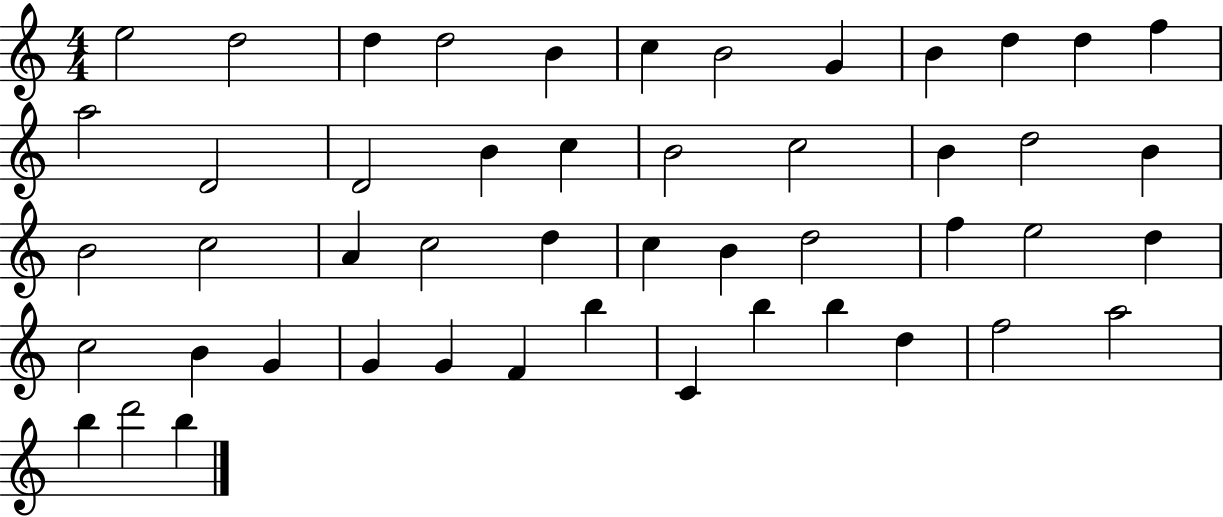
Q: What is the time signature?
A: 4/4